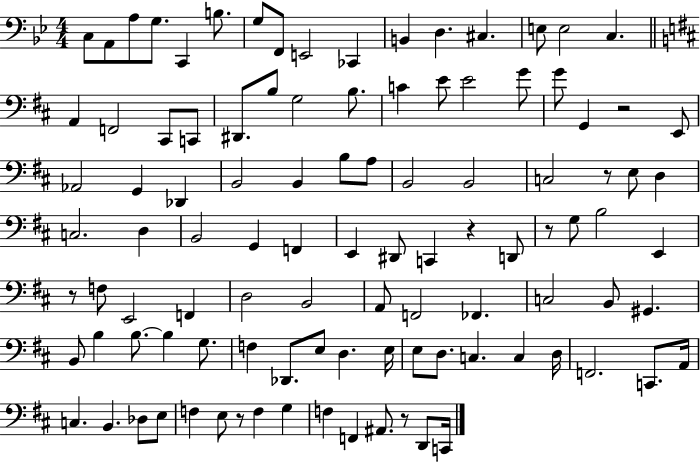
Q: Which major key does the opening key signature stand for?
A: Bb major